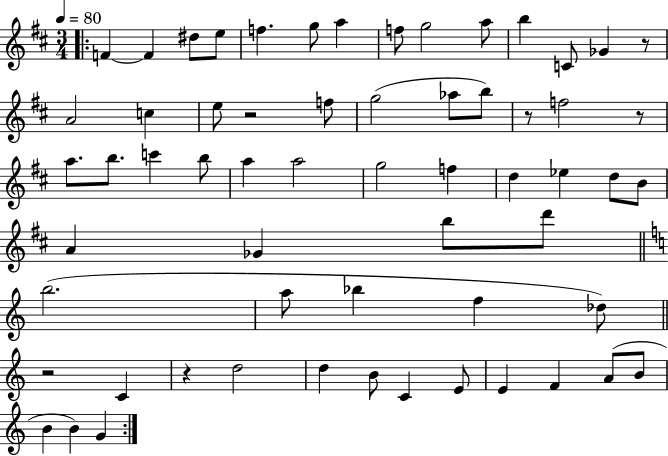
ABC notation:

X:1
T:
M:3/4
L:1/8
Q:1/4=80
K:D
|: =F2- =F2 ^d e | =f3 g a2 | =f g4 a | b2 =C _G2 z |
A4 =c2 | e z4 =f | (g4 _a b) | z =f4 z |
a3/2 b3/2 =c'2 b | a2 a4 | g4 =f2 | d2 _e2 d B |
A2 _G2 b d' ||
K:C
(b6 | a _b2 f2 _d) ||
K:C
z4 C2 | z2 d4 | d2 B C2 E | E2 F2 (A B |
B2 B2) G2 :|